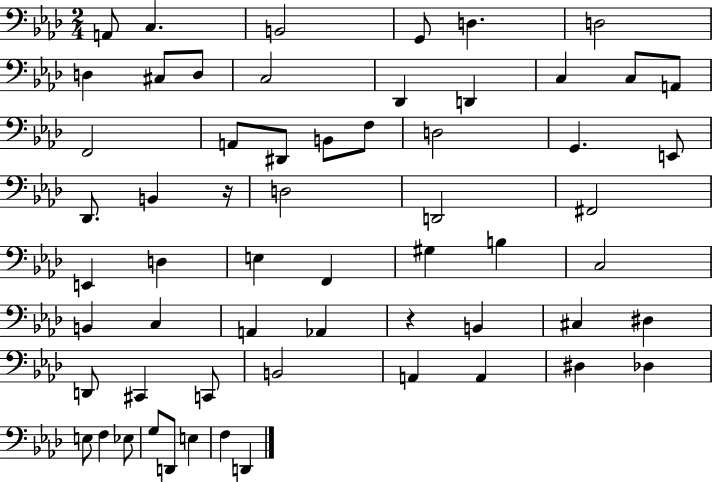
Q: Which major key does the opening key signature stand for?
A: Ab major